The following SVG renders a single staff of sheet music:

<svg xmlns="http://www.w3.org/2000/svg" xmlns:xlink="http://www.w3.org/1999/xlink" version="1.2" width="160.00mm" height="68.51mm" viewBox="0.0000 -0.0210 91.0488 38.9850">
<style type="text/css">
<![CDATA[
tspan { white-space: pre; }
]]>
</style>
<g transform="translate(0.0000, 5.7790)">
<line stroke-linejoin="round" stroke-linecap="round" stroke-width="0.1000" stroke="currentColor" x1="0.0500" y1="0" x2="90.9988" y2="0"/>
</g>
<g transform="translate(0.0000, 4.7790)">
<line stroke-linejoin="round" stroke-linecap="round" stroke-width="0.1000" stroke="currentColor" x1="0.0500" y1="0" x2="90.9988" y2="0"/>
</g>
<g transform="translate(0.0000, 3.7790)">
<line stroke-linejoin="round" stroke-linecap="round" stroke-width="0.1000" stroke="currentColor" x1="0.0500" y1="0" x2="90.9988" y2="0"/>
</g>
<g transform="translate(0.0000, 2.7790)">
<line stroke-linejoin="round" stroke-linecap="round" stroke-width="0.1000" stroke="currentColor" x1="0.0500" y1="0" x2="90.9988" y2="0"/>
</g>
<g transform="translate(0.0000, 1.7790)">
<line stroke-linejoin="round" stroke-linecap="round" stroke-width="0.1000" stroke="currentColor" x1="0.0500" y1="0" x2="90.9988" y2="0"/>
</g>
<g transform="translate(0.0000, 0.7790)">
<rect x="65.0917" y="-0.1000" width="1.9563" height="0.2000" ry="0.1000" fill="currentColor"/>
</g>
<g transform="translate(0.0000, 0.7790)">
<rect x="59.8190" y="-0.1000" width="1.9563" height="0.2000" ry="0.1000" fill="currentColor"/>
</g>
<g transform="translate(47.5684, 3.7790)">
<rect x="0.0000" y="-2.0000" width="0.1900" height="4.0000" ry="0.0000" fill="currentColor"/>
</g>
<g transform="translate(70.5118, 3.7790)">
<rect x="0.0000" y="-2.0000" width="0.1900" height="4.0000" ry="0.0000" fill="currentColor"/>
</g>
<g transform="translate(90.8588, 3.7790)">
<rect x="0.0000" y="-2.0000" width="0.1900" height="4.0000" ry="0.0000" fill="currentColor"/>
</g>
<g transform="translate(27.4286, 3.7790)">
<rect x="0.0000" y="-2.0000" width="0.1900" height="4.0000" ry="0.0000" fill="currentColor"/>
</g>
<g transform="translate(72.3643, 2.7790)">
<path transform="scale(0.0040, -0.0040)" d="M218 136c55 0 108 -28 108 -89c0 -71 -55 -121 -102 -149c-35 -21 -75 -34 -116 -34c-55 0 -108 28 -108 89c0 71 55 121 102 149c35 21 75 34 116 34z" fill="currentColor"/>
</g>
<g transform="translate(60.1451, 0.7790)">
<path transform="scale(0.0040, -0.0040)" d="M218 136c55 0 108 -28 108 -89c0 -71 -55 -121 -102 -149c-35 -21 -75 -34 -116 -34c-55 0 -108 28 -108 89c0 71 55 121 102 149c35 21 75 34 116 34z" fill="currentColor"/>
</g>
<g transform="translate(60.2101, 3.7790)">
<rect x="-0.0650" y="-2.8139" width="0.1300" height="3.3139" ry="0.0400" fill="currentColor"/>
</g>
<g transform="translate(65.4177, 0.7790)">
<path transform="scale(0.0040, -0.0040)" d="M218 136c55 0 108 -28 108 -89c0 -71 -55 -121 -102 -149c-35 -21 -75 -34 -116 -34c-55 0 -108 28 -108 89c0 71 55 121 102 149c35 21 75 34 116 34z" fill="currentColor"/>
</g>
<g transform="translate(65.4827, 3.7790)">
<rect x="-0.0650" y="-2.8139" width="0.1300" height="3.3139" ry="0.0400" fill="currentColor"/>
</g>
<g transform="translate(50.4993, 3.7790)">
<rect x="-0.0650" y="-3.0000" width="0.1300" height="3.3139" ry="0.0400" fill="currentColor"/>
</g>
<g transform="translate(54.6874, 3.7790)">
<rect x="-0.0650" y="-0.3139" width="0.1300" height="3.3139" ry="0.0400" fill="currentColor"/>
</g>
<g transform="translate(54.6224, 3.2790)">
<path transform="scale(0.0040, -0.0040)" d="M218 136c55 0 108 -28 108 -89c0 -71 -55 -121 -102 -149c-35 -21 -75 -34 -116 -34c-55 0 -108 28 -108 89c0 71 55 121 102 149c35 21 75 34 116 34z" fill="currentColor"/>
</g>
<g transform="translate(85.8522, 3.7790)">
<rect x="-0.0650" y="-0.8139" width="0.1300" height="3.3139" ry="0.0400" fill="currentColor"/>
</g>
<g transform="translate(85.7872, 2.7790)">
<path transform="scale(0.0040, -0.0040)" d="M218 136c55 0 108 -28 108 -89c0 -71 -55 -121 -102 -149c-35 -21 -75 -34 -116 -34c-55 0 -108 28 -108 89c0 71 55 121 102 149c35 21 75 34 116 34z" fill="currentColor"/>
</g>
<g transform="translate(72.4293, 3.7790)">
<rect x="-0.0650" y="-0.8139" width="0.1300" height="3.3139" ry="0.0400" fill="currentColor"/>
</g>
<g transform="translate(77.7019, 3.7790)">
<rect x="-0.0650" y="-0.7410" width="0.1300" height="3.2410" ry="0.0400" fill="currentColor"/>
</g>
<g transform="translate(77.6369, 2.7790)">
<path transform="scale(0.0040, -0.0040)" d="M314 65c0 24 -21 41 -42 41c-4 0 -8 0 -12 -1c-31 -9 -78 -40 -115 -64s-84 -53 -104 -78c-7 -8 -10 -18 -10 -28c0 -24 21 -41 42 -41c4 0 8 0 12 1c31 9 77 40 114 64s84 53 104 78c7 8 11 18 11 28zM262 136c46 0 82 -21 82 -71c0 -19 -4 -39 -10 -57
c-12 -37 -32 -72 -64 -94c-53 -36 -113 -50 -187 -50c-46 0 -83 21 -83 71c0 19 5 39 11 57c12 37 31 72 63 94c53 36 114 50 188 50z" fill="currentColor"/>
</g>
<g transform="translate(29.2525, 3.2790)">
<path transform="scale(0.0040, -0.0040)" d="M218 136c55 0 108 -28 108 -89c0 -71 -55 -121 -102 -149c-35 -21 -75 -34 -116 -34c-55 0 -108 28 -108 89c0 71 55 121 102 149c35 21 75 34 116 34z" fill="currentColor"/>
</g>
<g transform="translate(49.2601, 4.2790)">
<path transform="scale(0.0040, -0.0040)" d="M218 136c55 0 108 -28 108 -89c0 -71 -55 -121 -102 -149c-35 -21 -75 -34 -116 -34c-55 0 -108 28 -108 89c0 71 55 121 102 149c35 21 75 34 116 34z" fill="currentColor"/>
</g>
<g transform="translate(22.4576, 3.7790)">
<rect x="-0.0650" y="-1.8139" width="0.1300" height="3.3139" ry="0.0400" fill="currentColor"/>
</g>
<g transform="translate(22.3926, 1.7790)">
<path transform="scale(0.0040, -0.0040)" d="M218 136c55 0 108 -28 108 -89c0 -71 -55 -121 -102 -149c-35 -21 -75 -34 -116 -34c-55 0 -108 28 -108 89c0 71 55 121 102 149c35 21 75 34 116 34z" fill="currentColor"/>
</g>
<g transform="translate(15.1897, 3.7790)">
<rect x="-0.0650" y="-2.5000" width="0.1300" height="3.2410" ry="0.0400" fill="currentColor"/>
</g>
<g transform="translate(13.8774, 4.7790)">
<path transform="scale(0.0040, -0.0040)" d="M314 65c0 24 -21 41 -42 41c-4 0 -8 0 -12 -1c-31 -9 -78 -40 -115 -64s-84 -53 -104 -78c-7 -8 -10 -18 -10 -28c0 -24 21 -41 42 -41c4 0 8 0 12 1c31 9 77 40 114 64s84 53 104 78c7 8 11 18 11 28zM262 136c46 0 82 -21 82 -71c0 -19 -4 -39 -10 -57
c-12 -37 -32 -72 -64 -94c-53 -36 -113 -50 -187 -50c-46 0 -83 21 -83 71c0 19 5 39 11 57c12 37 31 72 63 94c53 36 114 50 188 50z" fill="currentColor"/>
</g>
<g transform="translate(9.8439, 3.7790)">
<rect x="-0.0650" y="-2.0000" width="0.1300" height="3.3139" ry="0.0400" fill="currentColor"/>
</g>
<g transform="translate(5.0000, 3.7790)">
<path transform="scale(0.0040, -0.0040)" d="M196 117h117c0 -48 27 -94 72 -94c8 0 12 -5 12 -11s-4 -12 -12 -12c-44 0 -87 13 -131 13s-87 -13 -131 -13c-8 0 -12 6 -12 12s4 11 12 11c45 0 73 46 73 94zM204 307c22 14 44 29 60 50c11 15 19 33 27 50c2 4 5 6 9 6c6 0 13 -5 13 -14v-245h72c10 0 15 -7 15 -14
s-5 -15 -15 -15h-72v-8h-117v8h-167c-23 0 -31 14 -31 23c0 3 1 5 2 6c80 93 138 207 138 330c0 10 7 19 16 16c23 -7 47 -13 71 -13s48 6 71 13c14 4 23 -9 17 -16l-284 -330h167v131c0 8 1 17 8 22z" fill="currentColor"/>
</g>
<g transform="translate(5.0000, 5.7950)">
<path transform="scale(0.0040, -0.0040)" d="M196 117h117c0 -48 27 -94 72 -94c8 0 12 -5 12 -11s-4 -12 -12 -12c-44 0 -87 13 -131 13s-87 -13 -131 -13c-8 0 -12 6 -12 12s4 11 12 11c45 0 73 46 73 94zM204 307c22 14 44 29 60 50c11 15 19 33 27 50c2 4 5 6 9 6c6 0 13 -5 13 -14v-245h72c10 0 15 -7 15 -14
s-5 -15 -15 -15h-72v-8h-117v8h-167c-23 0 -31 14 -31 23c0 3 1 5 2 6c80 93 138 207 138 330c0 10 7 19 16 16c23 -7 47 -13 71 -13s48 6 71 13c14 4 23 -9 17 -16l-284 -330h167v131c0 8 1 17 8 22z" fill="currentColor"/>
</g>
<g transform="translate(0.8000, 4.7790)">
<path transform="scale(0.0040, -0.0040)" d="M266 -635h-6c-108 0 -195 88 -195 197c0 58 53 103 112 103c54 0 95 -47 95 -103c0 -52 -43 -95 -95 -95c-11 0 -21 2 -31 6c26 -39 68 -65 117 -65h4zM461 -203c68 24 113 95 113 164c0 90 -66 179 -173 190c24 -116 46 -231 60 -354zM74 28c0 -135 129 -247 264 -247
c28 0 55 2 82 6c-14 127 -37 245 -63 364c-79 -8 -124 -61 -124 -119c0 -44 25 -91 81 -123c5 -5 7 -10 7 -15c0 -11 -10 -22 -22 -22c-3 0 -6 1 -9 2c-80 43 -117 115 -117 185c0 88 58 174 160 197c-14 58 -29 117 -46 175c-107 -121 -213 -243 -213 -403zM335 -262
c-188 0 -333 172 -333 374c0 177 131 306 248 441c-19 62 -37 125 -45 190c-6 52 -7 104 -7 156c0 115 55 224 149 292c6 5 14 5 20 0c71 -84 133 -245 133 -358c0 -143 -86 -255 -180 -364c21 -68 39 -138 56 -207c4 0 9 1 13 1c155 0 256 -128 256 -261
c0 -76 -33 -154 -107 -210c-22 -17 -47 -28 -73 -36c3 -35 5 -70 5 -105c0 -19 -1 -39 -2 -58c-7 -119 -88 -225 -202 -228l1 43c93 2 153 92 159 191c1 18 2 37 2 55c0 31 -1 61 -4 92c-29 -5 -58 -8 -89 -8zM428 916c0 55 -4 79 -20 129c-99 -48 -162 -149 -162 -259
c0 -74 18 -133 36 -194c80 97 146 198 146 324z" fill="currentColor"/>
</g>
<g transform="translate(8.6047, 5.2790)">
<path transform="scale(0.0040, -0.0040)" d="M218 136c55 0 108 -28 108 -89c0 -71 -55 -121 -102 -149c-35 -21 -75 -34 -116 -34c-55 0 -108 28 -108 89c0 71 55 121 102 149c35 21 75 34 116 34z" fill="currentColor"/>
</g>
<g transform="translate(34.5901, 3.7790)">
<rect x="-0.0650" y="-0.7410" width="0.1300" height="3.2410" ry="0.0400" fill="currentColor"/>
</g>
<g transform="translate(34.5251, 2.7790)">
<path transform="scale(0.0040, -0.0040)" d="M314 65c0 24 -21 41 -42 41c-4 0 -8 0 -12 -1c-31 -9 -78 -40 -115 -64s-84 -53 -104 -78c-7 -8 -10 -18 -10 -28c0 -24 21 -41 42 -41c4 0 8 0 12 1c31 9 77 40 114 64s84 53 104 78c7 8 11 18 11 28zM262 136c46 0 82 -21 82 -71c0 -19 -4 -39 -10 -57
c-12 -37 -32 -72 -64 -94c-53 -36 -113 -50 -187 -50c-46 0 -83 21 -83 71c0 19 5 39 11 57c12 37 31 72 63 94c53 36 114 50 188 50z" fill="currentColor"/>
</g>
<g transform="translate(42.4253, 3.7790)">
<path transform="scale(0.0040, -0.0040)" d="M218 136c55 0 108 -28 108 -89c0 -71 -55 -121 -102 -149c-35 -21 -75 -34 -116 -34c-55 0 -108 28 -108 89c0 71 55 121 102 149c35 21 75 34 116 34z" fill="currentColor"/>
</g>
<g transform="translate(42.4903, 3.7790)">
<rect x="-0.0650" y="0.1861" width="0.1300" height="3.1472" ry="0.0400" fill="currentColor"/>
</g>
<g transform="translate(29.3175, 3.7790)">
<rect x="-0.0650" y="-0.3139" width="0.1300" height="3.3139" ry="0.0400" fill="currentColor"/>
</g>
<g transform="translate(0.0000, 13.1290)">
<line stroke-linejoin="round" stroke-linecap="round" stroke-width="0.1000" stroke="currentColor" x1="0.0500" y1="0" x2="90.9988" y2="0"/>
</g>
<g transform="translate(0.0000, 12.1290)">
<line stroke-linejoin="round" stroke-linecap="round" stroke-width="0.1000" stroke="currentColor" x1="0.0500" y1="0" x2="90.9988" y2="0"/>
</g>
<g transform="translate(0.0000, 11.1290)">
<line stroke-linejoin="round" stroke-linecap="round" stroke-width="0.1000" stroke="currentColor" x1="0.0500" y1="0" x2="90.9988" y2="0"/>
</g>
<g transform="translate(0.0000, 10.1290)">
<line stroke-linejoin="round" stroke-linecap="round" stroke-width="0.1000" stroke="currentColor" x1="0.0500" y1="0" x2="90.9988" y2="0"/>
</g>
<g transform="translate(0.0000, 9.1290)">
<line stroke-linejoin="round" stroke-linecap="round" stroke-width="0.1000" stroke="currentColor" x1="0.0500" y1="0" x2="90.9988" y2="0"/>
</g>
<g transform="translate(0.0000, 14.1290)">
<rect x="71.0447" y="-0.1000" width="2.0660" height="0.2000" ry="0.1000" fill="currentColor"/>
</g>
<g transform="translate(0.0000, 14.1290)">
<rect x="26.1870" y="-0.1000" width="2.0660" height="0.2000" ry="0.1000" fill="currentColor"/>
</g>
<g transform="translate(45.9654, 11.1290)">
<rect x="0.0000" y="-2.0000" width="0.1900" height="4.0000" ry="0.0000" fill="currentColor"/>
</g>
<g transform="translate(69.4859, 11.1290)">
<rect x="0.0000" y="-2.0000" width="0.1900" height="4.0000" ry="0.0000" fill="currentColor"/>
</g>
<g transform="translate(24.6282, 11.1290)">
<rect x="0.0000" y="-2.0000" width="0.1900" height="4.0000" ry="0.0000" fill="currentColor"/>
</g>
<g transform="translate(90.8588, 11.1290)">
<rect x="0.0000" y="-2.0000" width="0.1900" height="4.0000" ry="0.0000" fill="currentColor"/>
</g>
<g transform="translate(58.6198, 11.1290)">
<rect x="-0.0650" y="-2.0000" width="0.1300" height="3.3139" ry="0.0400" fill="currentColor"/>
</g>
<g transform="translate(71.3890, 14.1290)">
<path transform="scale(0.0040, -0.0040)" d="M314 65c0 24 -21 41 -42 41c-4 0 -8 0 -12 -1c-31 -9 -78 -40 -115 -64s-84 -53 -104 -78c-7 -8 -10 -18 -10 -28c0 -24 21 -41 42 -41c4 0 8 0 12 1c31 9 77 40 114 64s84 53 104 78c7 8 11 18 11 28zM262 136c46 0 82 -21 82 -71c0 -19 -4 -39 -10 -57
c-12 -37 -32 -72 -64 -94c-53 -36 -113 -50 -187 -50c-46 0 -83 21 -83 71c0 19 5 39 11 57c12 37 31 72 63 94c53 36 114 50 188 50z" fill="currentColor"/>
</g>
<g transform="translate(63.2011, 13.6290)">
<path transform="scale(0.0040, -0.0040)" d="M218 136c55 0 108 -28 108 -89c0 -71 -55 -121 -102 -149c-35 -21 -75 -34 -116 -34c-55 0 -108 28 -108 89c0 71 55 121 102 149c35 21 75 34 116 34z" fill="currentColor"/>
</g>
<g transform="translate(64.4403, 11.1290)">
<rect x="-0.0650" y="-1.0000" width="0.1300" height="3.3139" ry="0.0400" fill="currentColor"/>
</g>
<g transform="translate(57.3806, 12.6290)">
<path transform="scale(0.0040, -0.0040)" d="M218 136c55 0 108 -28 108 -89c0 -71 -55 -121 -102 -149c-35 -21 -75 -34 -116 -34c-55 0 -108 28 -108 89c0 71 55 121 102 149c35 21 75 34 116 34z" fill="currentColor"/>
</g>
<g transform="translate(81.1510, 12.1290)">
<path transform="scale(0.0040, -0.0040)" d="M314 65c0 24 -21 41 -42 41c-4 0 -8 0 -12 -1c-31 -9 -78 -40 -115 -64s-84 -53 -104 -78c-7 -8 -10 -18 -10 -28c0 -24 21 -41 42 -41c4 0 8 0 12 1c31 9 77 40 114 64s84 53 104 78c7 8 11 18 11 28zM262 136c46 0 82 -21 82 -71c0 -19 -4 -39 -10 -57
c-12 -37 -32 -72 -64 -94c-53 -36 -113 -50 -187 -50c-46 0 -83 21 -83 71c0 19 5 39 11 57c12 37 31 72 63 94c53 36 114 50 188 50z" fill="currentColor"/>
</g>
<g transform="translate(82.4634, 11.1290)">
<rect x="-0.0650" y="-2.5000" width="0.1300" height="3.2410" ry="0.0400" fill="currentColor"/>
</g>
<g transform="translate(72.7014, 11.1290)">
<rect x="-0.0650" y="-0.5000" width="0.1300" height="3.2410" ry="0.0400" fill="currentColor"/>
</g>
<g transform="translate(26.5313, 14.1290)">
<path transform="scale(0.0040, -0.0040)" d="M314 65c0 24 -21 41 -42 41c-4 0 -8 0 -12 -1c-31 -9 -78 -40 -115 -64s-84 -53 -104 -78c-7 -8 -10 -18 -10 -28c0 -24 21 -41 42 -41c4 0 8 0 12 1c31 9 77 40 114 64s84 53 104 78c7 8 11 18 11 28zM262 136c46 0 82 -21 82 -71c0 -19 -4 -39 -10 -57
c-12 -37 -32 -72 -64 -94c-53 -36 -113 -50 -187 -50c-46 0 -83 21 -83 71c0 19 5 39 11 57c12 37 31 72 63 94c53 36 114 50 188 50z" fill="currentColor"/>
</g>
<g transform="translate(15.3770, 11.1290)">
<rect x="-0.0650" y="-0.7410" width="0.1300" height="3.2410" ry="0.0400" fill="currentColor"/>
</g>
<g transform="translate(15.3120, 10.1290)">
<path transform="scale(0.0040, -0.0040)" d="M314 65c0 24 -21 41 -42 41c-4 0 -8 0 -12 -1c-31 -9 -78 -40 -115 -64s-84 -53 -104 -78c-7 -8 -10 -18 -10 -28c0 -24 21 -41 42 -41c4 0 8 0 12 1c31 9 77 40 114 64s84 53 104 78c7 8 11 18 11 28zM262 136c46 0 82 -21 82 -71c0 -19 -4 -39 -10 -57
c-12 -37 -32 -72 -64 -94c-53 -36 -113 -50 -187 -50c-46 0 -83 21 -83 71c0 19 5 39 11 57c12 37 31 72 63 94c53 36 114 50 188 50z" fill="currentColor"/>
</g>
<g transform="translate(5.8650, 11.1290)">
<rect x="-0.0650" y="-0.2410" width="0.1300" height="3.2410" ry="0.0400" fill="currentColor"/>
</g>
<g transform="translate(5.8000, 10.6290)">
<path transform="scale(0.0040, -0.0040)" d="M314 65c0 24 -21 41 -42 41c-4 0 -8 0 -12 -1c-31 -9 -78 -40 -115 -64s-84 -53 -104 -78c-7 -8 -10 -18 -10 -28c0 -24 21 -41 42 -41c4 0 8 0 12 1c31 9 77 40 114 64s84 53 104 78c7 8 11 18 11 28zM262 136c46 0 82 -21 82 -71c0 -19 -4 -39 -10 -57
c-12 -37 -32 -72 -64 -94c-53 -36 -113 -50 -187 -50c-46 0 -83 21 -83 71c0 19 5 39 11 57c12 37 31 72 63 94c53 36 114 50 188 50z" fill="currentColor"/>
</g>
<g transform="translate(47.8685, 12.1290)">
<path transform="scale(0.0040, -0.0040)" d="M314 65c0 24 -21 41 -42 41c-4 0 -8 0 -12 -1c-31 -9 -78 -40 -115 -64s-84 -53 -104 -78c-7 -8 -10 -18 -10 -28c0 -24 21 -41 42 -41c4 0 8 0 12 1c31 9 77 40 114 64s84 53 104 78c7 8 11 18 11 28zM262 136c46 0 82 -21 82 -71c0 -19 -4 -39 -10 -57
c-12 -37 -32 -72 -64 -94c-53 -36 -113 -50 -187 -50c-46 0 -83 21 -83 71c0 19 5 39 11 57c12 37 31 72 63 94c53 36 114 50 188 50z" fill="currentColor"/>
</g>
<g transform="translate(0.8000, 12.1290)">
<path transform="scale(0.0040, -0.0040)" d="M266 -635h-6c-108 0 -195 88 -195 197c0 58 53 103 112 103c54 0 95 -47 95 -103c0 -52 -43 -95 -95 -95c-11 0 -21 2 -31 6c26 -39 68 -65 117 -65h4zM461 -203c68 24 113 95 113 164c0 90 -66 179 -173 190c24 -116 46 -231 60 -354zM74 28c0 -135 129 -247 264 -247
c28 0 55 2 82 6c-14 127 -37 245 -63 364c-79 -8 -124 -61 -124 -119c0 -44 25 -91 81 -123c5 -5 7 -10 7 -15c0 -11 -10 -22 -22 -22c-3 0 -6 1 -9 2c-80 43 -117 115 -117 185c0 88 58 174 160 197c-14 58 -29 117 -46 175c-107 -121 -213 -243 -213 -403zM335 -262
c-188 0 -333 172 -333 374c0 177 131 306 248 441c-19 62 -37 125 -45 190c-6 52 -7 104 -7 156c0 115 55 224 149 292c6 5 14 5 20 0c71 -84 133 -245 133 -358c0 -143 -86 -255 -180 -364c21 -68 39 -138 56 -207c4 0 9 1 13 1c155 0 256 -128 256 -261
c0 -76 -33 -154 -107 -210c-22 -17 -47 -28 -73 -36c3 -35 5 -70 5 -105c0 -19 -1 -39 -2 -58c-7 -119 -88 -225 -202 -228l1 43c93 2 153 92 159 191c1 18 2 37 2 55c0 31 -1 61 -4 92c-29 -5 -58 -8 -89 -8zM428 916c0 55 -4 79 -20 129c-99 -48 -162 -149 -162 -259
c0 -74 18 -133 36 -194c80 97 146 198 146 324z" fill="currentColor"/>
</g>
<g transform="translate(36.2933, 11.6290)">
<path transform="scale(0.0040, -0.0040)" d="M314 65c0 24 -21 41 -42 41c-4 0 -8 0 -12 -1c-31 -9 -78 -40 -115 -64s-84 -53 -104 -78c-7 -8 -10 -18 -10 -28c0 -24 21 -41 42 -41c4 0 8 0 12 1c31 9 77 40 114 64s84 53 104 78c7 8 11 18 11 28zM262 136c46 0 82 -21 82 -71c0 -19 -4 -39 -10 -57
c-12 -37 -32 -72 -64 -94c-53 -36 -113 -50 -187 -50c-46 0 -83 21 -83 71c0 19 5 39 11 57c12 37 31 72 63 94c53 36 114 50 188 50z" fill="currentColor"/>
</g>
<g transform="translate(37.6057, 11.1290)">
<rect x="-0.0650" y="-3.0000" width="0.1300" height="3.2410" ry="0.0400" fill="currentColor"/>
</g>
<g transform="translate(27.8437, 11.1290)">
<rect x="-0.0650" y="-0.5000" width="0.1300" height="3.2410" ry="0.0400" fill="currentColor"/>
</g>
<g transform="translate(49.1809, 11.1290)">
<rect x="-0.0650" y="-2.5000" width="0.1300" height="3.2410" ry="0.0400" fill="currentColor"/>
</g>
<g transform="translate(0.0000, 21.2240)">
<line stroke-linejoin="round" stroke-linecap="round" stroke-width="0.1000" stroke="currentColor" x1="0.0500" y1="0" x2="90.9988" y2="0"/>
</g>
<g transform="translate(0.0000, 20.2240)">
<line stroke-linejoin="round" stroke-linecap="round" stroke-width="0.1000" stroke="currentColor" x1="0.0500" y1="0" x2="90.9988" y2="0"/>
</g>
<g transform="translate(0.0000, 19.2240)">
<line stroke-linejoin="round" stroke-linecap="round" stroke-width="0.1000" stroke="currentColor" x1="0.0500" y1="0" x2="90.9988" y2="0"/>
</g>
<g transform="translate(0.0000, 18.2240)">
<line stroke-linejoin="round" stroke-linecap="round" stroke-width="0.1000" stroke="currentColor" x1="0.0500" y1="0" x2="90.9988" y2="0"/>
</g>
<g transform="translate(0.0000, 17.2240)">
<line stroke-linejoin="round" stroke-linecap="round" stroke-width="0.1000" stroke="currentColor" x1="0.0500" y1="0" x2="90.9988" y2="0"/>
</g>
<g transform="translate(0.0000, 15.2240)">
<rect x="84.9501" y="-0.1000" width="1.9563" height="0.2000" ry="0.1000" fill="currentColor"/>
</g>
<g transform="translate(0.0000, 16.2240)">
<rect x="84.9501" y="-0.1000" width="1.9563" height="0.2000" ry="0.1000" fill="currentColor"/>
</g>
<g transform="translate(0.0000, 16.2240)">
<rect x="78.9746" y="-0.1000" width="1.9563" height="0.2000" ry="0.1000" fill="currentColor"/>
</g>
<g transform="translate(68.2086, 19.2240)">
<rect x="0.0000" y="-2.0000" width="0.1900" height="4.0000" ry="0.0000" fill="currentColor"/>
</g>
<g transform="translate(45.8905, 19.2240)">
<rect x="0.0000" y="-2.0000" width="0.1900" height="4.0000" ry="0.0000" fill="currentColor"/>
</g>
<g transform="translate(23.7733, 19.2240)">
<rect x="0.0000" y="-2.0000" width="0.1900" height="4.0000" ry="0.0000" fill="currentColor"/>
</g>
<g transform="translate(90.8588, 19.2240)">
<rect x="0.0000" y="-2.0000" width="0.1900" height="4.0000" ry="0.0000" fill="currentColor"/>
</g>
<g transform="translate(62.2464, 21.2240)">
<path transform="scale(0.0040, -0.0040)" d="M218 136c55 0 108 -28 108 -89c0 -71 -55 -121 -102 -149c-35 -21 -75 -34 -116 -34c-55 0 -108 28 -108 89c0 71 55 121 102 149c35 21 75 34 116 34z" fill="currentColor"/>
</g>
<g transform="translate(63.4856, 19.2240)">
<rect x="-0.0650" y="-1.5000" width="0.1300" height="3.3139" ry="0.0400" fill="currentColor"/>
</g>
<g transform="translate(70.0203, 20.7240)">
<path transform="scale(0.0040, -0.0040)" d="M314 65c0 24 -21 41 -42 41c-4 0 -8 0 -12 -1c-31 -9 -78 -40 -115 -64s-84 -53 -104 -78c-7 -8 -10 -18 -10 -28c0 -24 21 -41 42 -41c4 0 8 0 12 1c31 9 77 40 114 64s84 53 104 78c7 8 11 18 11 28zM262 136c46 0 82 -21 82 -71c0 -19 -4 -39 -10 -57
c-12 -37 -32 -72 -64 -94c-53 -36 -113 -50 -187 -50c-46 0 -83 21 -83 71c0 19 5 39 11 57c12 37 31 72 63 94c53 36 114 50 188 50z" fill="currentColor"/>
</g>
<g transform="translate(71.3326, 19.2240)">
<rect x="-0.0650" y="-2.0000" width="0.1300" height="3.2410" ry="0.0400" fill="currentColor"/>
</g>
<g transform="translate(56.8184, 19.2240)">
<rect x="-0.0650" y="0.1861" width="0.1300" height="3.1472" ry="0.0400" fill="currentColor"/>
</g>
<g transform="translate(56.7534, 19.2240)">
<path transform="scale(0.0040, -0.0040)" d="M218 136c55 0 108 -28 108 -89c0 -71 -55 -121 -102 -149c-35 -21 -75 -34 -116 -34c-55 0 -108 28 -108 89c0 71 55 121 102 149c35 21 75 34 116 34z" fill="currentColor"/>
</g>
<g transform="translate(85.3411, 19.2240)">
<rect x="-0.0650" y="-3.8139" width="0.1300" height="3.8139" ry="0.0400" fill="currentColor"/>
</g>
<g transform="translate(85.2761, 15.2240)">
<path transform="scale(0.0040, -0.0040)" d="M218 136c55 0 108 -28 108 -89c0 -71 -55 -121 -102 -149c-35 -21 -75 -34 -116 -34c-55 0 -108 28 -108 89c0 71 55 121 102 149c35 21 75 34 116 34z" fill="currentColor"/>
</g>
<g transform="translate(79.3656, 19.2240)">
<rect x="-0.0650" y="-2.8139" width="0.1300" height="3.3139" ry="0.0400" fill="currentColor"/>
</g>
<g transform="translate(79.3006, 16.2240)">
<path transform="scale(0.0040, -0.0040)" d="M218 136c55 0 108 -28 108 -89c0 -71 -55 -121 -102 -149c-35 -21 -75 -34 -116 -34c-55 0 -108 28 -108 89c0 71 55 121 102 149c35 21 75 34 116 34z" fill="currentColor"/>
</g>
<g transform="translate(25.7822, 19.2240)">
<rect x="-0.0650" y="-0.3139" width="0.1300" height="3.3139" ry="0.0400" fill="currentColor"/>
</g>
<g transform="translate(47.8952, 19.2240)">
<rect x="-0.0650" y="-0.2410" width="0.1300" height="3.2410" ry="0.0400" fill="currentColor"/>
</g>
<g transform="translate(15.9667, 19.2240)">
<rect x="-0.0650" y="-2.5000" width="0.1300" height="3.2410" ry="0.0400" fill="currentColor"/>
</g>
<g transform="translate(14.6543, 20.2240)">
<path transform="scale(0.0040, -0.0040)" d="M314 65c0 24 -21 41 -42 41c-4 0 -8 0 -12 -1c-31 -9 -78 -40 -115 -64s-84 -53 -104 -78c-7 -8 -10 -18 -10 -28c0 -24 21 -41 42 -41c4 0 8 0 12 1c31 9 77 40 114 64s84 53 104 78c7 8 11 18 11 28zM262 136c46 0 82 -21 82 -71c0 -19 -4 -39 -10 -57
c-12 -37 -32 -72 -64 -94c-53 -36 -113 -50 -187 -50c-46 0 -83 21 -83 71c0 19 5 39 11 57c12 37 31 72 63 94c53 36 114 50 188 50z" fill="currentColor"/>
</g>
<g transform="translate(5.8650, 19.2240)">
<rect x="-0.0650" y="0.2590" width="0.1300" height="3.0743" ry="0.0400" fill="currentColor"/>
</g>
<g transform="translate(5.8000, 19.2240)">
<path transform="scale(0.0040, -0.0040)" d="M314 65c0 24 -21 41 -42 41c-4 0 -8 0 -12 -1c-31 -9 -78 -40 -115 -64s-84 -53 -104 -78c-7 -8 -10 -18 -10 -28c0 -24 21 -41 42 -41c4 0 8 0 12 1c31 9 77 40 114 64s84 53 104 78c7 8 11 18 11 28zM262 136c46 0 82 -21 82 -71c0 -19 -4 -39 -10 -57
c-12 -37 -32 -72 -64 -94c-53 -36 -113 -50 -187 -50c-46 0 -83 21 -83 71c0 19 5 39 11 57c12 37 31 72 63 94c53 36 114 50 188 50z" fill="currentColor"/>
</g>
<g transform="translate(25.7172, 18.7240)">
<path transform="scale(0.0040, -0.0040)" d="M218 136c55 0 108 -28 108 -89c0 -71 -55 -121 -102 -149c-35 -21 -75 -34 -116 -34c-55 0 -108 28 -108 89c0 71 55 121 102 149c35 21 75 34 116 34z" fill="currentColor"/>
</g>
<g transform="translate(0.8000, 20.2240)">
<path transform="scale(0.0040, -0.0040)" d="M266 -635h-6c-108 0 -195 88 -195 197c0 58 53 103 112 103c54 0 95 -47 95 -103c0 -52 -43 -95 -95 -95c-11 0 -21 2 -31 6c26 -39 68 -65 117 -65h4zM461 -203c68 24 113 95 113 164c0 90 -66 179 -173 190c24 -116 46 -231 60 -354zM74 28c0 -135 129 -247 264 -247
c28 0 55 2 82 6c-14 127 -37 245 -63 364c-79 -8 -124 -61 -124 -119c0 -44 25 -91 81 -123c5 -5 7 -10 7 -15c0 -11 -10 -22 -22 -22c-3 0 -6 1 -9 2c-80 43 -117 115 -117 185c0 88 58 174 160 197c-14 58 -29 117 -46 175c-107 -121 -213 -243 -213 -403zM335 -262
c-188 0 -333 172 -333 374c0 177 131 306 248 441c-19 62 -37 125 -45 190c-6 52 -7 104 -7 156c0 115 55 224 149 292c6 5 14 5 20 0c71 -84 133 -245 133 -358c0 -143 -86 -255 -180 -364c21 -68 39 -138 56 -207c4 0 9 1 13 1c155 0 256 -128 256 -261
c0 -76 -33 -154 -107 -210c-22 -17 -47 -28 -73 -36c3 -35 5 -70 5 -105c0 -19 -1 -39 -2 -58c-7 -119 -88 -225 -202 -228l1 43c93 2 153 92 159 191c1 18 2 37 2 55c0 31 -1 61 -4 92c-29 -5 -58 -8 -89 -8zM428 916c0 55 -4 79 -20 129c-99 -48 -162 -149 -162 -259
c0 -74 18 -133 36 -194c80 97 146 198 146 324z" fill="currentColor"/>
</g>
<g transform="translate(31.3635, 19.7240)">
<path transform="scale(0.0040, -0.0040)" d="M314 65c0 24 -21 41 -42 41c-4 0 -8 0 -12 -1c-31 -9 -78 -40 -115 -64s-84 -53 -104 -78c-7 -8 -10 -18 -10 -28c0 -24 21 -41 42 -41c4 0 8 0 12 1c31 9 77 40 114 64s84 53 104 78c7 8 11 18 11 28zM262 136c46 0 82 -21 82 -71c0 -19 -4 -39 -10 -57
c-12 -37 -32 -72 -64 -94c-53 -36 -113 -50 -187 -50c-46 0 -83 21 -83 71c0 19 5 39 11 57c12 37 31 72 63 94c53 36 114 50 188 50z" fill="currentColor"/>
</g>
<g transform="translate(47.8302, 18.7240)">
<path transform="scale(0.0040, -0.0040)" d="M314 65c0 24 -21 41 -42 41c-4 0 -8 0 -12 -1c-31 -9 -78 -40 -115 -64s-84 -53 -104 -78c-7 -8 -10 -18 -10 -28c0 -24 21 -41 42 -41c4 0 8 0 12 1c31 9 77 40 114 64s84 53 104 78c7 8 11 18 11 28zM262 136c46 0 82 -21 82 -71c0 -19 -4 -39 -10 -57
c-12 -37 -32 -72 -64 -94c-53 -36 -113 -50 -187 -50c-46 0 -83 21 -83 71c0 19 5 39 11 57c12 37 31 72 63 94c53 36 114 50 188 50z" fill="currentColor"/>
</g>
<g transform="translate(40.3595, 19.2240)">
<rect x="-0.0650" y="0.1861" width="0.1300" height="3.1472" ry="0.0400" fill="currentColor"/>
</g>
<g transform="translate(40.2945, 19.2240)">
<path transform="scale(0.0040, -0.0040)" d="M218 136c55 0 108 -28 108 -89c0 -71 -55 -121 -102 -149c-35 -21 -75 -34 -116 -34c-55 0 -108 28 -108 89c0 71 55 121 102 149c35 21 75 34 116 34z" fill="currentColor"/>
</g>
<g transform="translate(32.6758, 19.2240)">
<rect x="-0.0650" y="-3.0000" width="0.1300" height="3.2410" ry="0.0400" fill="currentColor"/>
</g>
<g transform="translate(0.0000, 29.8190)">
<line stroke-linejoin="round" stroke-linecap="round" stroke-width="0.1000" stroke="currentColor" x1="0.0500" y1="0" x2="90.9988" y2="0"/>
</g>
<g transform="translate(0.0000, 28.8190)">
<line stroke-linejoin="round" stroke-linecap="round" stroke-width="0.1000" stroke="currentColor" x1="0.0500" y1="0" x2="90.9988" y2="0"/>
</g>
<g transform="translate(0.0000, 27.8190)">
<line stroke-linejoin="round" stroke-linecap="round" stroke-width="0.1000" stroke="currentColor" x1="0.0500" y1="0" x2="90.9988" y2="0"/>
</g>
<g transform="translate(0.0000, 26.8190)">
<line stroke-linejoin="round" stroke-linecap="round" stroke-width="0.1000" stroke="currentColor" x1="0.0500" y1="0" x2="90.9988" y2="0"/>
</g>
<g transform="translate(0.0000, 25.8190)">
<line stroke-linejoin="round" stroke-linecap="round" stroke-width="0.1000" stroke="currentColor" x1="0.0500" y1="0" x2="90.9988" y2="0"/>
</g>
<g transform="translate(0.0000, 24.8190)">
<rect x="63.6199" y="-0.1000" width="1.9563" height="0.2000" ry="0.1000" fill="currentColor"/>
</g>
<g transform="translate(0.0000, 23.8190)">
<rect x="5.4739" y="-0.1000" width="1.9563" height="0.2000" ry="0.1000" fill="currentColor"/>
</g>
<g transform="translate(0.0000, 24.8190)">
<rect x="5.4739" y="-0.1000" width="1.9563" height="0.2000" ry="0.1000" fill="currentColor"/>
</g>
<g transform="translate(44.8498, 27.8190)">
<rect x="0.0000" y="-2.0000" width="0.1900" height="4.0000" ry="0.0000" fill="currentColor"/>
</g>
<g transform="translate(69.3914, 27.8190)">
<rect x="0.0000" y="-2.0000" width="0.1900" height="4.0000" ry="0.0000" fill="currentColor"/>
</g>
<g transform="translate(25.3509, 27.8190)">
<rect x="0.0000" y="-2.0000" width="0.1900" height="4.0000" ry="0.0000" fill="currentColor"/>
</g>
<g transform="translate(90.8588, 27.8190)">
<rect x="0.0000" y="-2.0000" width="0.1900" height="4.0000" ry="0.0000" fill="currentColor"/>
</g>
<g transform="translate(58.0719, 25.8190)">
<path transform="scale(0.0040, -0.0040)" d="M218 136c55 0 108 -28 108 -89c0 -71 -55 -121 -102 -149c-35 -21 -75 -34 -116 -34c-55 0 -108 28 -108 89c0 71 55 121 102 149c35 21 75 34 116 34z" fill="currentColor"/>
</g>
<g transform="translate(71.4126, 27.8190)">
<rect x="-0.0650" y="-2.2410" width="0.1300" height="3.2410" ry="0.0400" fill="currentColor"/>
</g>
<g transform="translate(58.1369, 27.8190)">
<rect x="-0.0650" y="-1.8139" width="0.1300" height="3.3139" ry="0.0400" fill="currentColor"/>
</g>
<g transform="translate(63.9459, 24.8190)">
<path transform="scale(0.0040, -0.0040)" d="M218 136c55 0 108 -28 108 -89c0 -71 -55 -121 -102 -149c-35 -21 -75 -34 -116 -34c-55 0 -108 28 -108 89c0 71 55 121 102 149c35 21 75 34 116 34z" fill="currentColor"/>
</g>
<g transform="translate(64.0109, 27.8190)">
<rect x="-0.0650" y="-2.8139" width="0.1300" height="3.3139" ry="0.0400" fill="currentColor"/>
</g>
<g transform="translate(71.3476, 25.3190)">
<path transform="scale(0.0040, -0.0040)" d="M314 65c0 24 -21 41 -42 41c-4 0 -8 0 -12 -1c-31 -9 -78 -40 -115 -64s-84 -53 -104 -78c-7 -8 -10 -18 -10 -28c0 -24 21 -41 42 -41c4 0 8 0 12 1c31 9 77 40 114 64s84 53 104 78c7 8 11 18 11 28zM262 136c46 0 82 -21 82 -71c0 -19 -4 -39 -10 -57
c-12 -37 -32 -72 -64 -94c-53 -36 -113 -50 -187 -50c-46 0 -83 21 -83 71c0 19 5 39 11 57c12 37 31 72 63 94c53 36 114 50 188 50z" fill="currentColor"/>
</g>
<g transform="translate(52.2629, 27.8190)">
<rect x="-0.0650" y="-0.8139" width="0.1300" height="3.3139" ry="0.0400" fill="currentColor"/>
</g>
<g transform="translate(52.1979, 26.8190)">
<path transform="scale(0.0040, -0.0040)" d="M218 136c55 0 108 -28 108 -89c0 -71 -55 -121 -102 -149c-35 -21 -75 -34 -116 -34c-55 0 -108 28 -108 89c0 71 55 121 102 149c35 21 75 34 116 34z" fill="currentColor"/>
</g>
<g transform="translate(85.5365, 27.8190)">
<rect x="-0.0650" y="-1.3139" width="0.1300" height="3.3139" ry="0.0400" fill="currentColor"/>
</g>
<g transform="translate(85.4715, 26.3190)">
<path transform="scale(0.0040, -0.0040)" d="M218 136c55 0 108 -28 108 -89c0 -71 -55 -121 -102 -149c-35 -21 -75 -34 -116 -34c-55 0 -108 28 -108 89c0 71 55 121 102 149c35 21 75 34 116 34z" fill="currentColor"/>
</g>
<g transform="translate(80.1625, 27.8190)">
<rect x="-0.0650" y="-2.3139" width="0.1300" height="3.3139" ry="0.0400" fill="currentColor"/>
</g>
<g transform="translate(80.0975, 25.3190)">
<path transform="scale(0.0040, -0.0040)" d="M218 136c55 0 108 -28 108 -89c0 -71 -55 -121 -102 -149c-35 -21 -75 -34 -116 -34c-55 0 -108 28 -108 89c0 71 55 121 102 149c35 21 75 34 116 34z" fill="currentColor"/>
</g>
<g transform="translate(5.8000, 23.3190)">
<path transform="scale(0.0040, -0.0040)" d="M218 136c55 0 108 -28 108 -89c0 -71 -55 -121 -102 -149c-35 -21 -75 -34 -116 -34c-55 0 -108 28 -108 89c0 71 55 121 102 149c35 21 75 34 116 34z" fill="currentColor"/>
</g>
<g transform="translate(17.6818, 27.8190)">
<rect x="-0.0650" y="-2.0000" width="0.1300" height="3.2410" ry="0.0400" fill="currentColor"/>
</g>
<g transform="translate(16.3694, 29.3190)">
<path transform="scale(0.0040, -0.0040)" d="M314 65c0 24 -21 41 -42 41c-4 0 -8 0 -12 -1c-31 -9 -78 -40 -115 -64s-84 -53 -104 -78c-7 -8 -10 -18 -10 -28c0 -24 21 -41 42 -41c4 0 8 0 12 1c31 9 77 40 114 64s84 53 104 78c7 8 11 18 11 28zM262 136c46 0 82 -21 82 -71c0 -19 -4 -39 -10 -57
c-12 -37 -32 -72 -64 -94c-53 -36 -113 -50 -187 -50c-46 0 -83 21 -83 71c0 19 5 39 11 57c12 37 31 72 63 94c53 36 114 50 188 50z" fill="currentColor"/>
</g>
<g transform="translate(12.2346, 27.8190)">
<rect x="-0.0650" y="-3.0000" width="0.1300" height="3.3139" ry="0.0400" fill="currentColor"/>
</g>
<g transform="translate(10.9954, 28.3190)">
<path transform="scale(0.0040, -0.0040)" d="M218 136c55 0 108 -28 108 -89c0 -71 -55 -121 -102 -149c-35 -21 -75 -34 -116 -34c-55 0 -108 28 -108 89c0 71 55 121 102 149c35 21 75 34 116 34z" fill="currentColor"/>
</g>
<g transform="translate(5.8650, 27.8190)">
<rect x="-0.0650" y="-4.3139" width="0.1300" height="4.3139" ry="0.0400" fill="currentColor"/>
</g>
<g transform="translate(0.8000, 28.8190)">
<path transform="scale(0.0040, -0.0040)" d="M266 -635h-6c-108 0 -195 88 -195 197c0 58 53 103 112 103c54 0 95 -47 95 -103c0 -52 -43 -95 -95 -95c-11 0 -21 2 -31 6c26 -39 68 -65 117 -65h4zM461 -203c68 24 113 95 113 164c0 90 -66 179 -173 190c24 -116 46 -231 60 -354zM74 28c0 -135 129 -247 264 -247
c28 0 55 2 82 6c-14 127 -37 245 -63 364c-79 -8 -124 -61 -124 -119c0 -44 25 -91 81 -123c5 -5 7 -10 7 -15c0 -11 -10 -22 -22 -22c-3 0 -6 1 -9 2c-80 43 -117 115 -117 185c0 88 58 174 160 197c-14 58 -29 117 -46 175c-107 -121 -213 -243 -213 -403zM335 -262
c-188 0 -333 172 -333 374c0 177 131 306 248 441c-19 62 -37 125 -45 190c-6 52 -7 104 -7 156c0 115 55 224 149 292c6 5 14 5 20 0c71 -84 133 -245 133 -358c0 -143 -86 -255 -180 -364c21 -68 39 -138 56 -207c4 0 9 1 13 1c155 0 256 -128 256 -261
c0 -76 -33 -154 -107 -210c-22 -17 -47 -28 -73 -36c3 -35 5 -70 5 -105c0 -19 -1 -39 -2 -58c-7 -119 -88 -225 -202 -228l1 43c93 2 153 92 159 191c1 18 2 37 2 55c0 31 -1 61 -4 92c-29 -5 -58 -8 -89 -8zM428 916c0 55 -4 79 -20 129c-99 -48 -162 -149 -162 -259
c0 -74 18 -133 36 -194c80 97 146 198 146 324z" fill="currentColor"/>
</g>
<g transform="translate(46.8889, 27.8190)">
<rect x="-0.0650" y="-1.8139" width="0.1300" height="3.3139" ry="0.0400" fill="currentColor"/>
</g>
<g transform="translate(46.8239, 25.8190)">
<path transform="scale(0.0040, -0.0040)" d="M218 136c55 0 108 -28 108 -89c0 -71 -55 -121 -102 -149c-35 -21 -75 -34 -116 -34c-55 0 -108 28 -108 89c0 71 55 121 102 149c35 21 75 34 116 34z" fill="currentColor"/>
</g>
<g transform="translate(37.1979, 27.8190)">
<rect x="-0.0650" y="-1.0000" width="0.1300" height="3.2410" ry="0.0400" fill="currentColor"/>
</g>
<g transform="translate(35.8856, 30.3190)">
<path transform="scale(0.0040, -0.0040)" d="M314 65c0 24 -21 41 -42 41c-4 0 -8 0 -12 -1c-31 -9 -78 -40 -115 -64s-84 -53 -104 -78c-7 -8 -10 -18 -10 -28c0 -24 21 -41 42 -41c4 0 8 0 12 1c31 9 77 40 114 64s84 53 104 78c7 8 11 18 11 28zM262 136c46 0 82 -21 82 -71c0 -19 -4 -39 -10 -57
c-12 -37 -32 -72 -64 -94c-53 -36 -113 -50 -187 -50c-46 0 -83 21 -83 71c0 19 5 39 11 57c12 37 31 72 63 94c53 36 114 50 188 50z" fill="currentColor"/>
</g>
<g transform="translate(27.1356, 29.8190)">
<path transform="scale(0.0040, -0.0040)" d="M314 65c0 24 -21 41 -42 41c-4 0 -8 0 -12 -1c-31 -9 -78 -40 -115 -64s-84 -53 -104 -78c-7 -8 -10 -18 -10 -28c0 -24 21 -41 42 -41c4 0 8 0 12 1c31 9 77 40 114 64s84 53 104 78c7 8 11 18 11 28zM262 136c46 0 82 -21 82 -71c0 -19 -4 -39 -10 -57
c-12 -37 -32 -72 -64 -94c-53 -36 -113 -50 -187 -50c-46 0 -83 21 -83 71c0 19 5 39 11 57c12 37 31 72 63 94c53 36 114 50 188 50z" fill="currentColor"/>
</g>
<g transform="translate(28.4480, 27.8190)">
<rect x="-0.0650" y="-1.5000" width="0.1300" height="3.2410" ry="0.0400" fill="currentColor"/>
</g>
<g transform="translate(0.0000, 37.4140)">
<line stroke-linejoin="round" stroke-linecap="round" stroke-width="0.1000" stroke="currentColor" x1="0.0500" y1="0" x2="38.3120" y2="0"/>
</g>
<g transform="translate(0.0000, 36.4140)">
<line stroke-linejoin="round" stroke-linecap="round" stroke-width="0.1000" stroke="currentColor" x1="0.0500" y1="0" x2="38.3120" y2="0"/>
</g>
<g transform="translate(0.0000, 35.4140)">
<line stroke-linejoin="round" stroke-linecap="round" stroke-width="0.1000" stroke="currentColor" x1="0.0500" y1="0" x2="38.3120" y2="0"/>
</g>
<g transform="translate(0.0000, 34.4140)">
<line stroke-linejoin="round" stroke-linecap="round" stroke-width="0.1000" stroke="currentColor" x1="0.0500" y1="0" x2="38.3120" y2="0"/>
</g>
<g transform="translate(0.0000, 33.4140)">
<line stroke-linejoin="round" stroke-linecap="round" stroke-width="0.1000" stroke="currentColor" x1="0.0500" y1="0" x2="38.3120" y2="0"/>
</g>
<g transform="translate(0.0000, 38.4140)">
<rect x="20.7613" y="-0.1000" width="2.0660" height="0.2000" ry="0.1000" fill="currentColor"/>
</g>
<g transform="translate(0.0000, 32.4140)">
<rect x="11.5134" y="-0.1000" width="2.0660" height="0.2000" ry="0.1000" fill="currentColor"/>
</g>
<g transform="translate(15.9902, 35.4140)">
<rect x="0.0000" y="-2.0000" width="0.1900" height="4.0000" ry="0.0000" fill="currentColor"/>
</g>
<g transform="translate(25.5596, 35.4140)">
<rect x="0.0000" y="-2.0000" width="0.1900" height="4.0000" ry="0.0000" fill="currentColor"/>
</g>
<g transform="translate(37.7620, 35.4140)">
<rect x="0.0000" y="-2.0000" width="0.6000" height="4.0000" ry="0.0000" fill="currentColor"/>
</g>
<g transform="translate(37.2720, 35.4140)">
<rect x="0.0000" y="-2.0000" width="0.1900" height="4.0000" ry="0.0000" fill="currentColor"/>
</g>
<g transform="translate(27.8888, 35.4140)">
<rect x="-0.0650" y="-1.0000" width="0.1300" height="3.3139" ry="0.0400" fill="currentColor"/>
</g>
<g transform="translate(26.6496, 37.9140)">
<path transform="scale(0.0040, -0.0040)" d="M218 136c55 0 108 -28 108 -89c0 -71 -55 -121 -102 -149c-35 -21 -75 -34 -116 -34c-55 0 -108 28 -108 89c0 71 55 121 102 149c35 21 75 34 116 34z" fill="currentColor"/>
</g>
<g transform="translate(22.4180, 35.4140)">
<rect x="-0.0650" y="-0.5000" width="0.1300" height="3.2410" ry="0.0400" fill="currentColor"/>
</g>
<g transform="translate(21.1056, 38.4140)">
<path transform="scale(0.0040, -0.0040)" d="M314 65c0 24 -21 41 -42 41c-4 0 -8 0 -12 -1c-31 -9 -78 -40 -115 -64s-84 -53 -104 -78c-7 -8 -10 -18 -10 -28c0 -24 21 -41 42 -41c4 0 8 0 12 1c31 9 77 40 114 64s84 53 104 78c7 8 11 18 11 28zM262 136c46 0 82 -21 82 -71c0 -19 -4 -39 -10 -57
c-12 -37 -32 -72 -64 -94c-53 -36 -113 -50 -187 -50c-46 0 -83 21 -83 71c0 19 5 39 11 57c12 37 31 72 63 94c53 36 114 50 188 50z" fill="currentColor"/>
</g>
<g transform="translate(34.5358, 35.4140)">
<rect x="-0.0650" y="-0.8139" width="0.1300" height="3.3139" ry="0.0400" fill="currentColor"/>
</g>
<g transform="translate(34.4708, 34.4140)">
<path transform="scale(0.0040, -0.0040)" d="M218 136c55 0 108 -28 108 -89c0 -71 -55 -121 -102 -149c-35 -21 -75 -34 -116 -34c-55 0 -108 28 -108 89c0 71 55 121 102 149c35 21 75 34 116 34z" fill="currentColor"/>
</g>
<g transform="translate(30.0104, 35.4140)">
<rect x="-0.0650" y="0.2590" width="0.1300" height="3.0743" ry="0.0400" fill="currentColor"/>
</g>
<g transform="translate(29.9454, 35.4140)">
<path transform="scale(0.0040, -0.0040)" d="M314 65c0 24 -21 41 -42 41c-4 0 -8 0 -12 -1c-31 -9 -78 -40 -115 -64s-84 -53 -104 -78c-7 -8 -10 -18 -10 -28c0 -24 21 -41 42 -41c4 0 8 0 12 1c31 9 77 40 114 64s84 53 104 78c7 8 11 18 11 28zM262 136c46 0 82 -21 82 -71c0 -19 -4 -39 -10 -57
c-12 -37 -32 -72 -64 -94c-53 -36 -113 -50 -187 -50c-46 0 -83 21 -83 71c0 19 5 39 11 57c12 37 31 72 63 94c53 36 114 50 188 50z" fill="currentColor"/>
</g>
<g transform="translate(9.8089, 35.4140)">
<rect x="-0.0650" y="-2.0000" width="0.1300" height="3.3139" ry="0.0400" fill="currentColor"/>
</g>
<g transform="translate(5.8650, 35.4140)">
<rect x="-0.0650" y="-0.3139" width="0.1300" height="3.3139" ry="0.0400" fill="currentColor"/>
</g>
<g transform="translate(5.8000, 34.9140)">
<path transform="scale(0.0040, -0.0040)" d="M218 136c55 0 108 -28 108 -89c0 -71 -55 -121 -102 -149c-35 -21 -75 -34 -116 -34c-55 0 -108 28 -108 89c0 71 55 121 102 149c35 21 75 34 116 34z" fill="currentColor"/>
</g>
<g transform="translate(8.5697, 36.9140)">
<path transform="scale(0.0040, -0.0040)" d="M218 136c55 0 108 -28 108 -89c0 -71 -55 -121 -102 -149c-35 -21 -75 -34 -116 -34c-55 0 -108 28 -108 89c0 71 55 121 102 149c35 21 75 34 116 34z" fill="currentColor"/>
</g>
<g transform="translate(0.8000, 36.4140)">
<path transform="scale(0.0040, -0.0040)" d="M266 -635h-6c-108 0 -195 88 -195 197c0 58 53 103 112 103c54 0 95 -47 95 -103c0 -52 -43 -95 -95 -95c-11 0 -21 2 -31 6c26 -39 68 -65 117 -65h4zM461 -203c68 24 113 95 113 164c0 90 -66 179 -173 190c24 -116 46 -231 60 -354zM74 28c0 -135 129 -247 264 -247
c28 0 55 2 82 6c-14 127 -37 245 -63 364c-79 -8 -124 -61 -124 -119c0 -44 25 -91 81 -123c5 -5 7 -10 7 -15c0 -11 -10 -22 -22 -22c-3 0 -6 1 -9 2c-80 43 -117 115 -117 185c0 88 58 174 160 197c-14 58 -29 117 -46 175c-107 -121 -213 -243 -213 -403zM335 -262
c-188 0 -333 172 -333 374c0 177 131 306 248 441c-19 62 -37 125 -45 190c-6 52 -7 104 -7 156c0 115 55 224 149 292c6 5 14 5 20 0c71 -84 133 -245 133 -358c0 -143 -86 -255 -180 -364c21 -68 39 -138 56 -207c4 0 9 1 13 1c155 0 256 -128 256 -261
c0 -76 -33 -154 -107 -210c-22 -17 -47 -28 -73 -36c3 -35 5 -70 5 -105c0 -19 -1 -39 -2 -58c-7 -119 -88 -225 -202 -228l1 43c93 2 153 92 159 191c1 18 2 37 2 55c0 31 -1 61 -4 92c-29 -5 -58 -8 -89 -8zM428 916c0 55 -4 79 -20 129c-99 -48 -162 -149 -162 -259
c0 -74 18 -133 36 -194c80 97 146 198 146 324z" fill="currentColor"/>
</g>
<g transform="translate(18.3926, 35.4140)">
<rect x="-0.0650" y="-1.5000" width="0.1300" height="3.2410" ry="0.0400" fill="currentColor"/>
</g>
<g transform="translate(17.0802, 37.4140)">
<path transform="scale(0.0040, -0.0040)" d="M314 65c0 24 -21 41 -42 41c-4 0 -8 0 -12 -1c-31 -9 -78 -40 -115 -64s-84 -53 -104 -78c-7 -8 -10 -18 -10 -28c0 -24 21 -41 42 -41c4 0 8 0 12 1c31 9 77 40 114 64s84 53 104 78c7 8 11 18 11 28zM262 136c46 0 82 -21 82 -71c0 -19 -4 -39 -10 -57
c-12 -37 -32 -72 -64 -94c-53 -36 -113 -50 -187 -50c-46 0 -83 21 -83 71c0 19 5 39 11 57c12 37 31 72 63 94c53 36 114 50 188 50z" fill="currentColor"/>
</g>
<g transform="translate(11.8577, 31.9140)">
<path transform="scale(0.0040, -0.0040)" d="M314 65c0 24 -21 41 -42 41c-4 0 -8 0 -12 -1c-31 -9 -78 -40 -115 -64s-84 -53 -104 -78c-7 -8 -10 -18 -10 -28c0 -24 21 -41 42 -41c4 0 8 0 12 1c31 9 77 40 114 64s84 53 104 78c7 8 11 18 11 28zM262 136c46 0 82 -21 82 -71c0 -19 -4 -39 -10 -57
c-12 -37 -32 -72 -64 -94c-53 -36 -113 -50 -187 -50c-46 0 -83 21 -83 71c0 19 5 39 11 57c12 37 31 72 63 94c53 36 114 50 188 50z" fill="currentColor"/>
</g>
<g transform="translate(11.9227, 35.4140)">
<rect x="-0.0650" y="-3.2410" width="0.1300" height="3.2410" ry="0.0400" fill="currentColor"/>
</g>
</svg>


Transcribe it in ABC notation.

X:1
T:
M:4/4
L:1/8
K:C
F2 G4 f2 | c2 d4 B2 | A2 c2 a2 a2 | d2 d4 d2 |
c4 d4 | C4 A4 | G4 F2 D2 | C4 G4 |
B4 G4 | c2 A4 B2 | c4 B2 E2 | F4 a2 c'2 |
d'2 A2 F4 | E4 D4 | f2 d2 f2 a2 | g4 g2 e2 |
c2 F2 b4 | E4 C4 | D2 B4 d2 |]